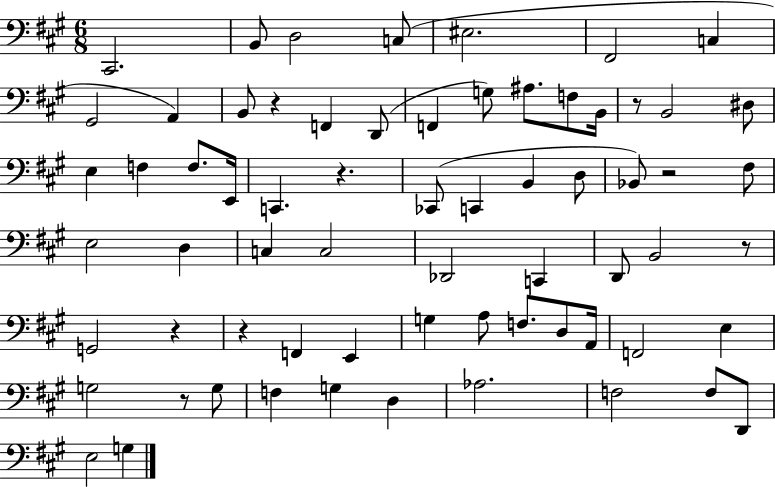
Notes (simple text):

C#2/h. B2/e D3/h C3/e E#3/h. F#2/h C3/q G#2/h A2/q B2/e R/q F2/q D2/e F2/q G3/e A#3/e. F3/e B2/s R/e B2/h D#3/e E3/q F3/q F3/e. E2/s C2/q. R/q. Cb2/e C2/q B2/q D3/e Bb2/e R/h F#3/e E3/h D3/q C3/q C3/h Db2/h C2/q D2/e B2/h R/e G2/h R/q R/q F2/q E2/q G3/q A3/e F3/e. D3/e A2/s F2/h E3/q G3/h R/e G3/e F3/q G3/q D3/q Ab3/h. F3/h F3/e D2/e E3/h G3/q